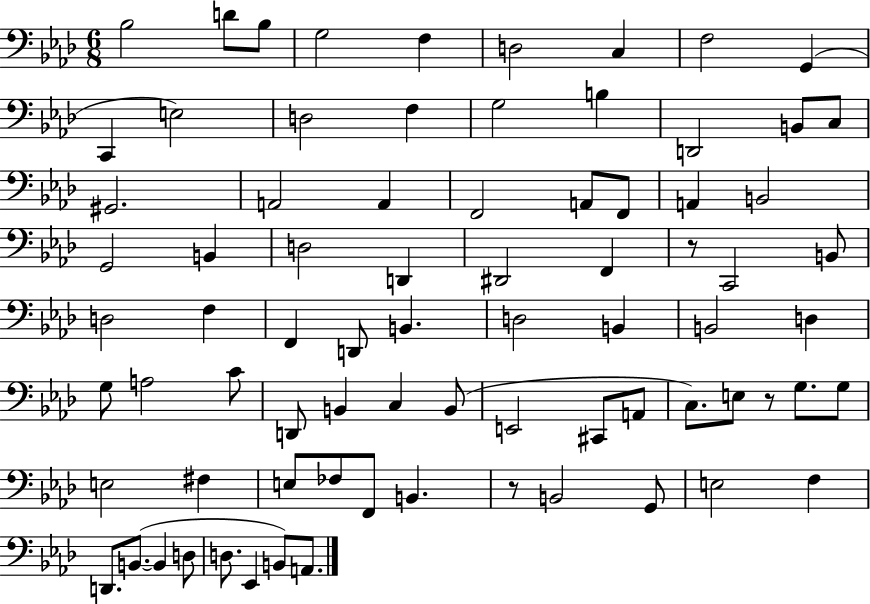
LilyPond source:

{
  \clef bass
  \numericTimeSignature
  \time 6/8
  \key aes \major
  bes2 d'8 bes8 | g2 f4 | d2 c4 | f2 g,4( | \break c,4 e2) | d2 f4 | g2 b4 | d,2 b,8 c8 | \break gis,2. | a,2 a,4 | f,2 a,8 f,8 | a,4 b,2 | \break g,2 b,4 | d2 d,4 | dis,2 f,4 | r8 c,2 b,8 | \break d2 f4 | f,4 d,8 b,4. | d2 b,4 | b,2 d4 | \break g8 a2 c'8 | d,8 b,4 c4 b,8( | e,2 cis,8 a,8 | c8.) e8 r8 g8. g8 | \break e2 fis4 | e8 fes8 f,8 b,4. | r8 b,2 g,8 | e2 f4 | \break d,8. b,8.~( b,4 d8 | d8. ees,4 b,8) a,8. | \bar "|."
}